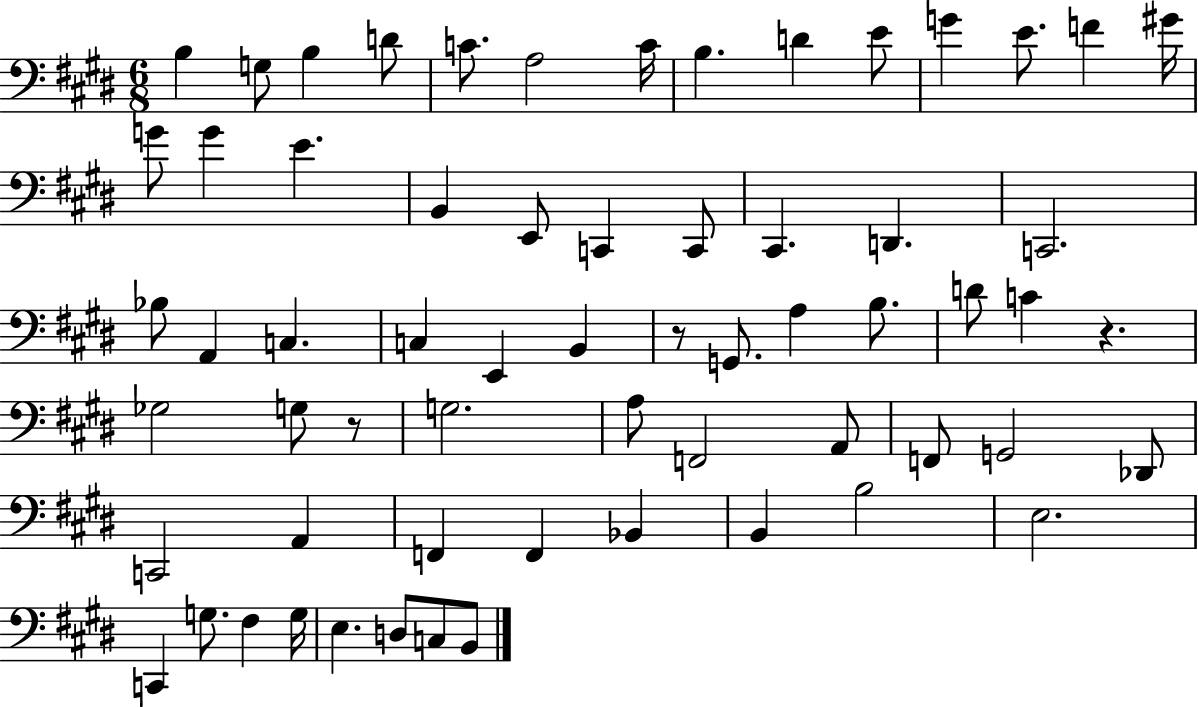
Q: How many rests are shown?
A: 3